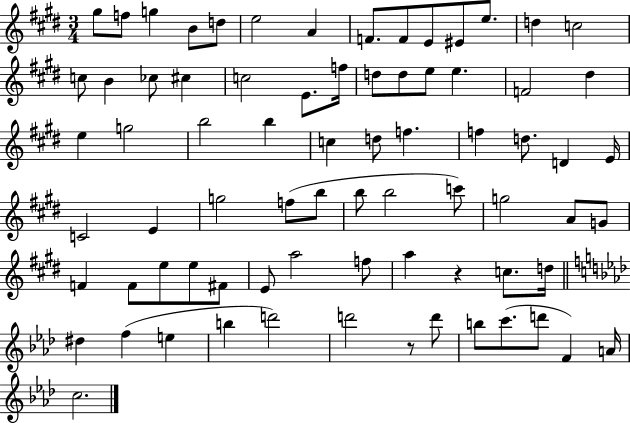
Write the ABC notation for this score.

X:1
T:
M:3/4
L:1/8
K:E
g =f =g2 B =d | e4 A2 | =F3/2 =F E ^E =e3/2 | =d2 =c4 |
=c B2 _c ^c2 | =c4 E3/2 =f/2 | =d =d e e3 | =F4 d2 |
e2 =g4 | b4 b2 | =c2 =d =f3 | =f2 =d3/2 =D2 E/2 |
=C4 E2 | =g4 (=f b | b b4 =c') | =g4 A =G |
=F2 =F e e ^F | E a4 =f | a2 z2 =c3/2 =d/2 ||
K:Ab
^d2 (f2 =e2 | =b2 =d'4) | =d'4 z =d' | =b (c'3/2 =d' F2) =A/2 |
c6 |]